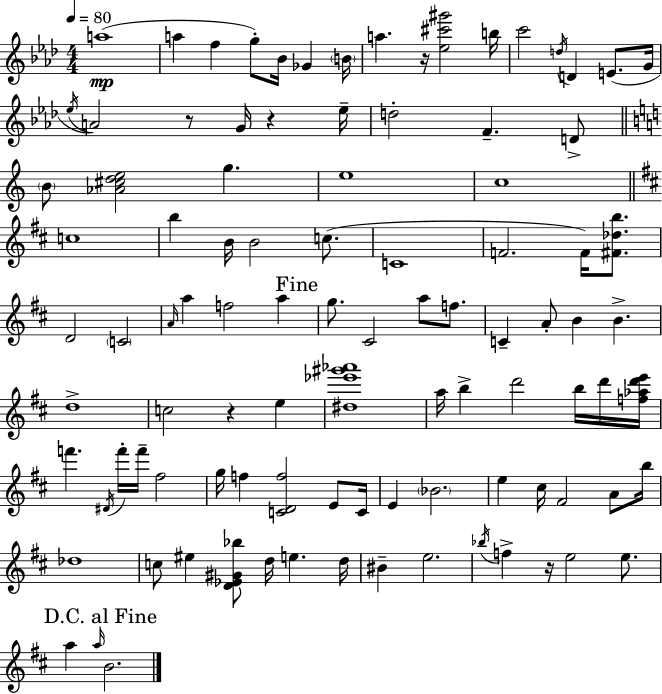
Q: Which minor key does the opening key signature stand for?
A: F minor